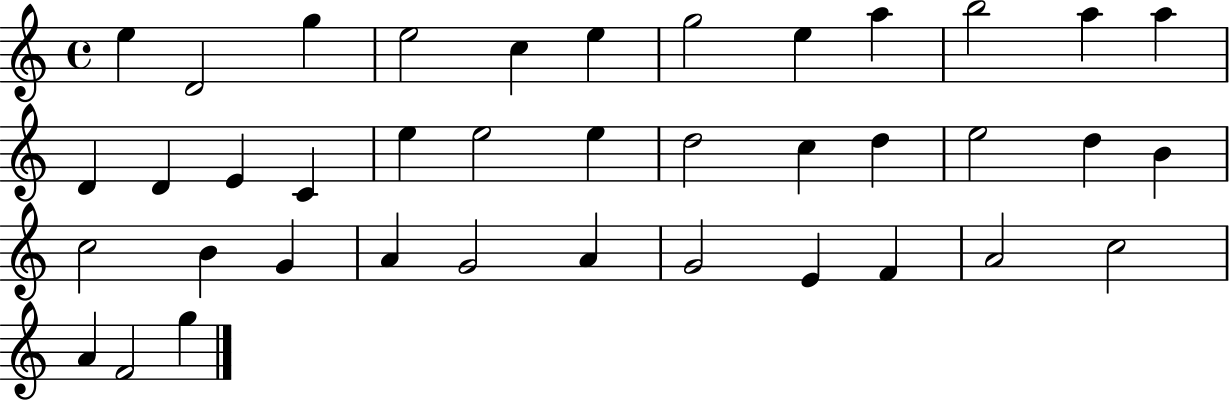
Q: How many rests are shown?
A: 0